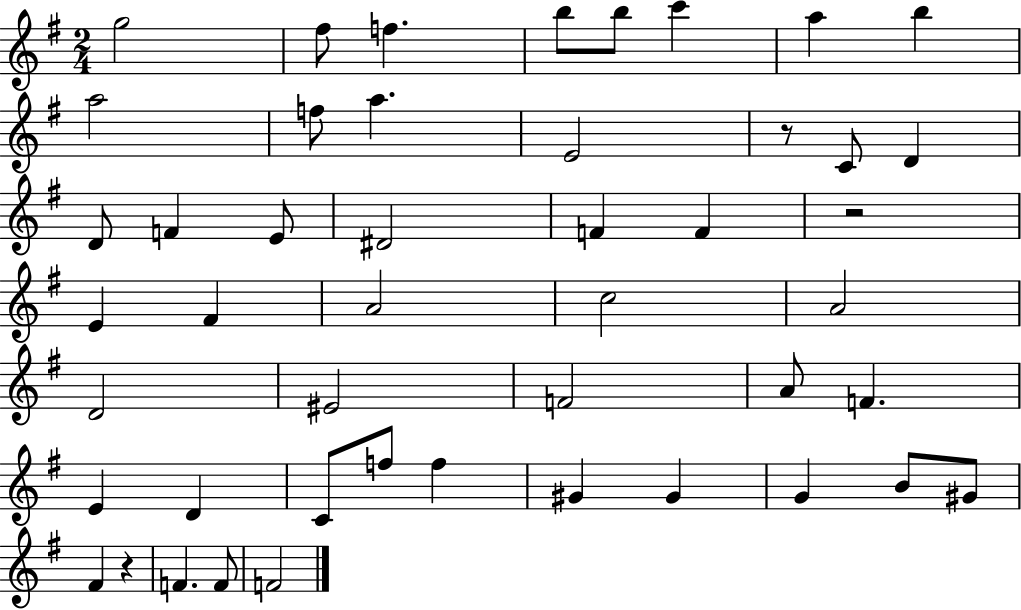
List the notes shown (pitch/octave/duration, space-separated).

G5/h F#5/e F5/q. B5/e B5/e C6/q A5/q B5/q A5/h F5/e A5/q. E4/h R/e C4/e D4/q D4/e F4/q E4/e D#4/h F4/q F4/q R/h E4/q F#4/q A4/h C5/h A4/h D4/h E#4/h F4/h A4/e F4/q. E4/q D4/q C4/e F5/e F5/q G#4/q G#4/q G4/q B4/e G#4/e F#4/q R/q F4/q. F4/e F4/h